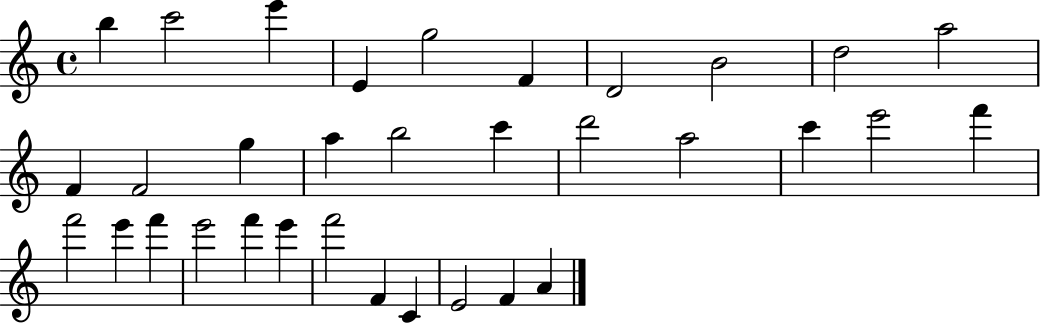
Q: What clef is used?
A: treble